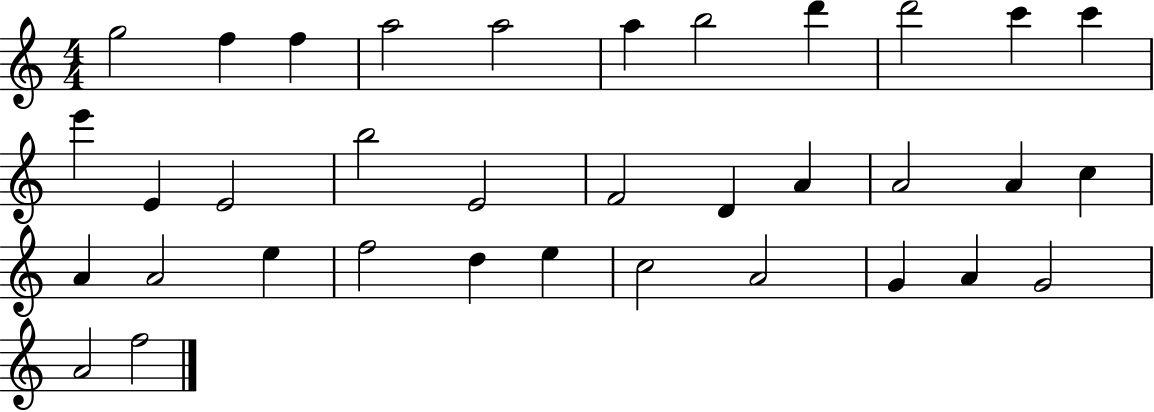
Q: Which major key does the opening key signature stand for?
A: C major